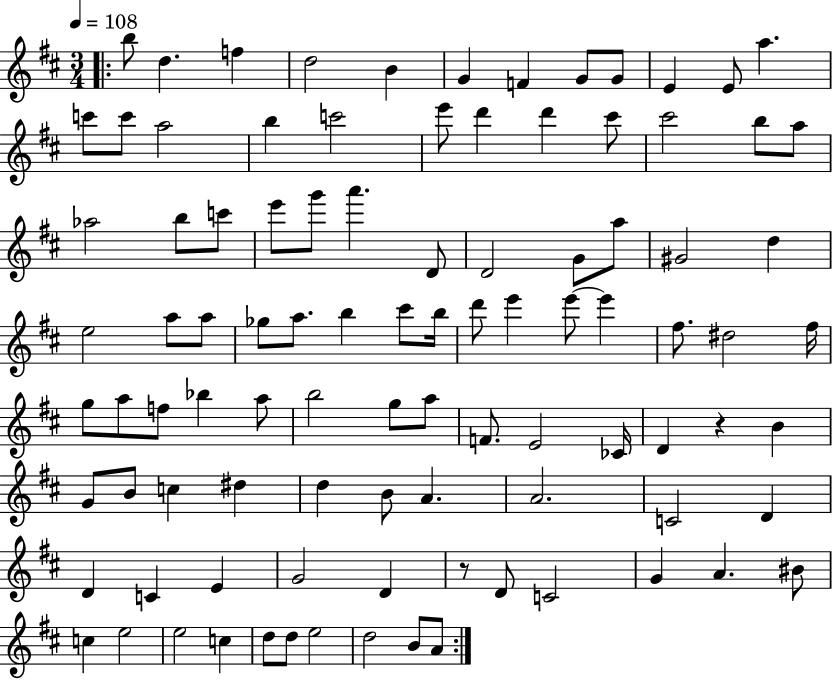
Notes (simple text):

B5/e D5/q. F5/q D5/h B4/q G4/q F4/q G4/e G4/e E4/q E4/e A5/q. C6/e C6/e A5/h B5/q C6/h E6/e D6/q D6/q C#6/e C#6/h B5/e A5/e Ab5/h B5/e C6/e E6/e G6/e A6/q. D4/e D4/h G4/e A5/e G#4/h D5/q E5/h A5/e A5/e Gb5/e A5/e. B5/q C#6/e B5/s D6/e E6/q E6/e E6/q F#5/e. D#5/h F#5/s G5/e A5/e F5/e Bb5/q A5/e B5/h G5/e A5/e F4/e. E4/h Cb4/s D4/q R/q B4/q G4/e B4/e C5/q D#5/q D5/q B4/e A4/q. A4/h. C4/h D4/q D4/q C4/q E4/q G4/h D4/q R/e D4/e C4/h G4/q A4/q. B#4/e C5/q E5/h E5/h C5/q D5/e D5/e E5/h D5/h B4/e A4/e